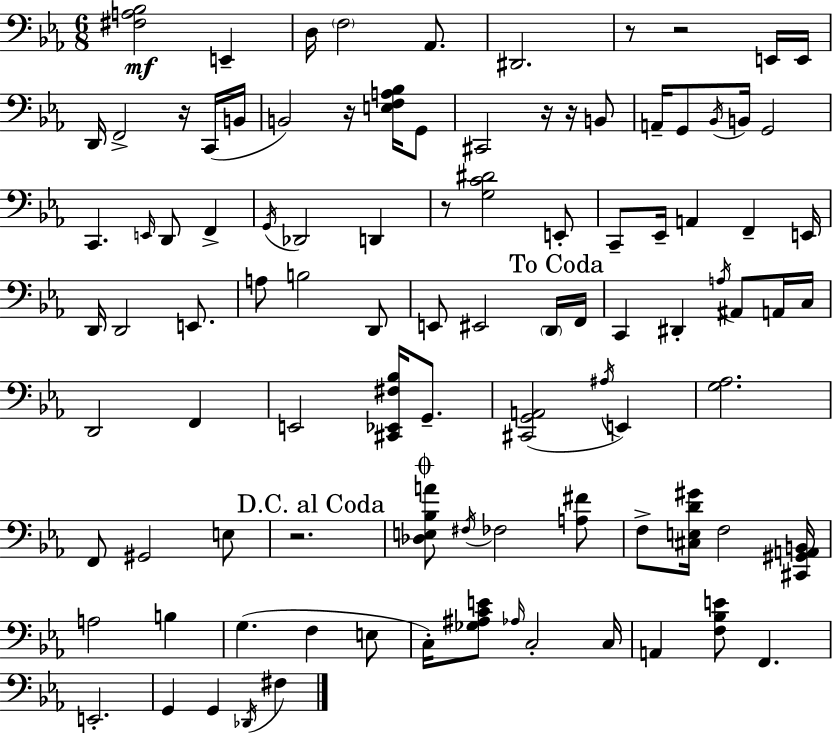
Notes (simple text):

[F#3,A3,Bb3]/h E2/q D3/s F3/h Ab2/e. D#2/h. R/e R/h E2/s E2/s D2/s F2/h R/s C2/s B2/s B2/h R/s [E3,F3,A3,Bb3]/s G2/e C#2/h R/s R/s B2/e A2/s G2/e {Bb2/s} B2/s G2/h C2/q. {E2/s} D2/e F2/q {G2/s} Db2/h D2/q R/e [G3,C4,D#4]/h E2/e C2/e Eb2/s A2/q F2/q E2/s D2/s D2/h E2/e. A3/e B3/h D2/e E2/e E#2/h D2/s F2/s C2/q D#2/q {A3/s} A#2/e A2/s C3/s D2/h F2/q E2/h [C#2,Eb2,F#3,Bb3]/s G2/e. [C#2,G2,A2]/h {A#3/s} E2/q [G3,Ab3]/h. F2/e G#2/h E3/e R/h. [Db3,E3,Bb3,A4]/e {F#3/s} Fb3/h [A3,F#4]/e F3/e [C#3,E3,D4,G#4]/s F3/h [C#2,G#2,A2,B2]/s A3/h B3/q G3/q. F3/q E3/e C3/s [Gb3,A#3,C4,E4]/e {Ab3/s} C3/h C3/s A2/q [F3,Bb3,E4]/e F2/q. E2/h. G2/q G2/q {Db2/s} F#3/q